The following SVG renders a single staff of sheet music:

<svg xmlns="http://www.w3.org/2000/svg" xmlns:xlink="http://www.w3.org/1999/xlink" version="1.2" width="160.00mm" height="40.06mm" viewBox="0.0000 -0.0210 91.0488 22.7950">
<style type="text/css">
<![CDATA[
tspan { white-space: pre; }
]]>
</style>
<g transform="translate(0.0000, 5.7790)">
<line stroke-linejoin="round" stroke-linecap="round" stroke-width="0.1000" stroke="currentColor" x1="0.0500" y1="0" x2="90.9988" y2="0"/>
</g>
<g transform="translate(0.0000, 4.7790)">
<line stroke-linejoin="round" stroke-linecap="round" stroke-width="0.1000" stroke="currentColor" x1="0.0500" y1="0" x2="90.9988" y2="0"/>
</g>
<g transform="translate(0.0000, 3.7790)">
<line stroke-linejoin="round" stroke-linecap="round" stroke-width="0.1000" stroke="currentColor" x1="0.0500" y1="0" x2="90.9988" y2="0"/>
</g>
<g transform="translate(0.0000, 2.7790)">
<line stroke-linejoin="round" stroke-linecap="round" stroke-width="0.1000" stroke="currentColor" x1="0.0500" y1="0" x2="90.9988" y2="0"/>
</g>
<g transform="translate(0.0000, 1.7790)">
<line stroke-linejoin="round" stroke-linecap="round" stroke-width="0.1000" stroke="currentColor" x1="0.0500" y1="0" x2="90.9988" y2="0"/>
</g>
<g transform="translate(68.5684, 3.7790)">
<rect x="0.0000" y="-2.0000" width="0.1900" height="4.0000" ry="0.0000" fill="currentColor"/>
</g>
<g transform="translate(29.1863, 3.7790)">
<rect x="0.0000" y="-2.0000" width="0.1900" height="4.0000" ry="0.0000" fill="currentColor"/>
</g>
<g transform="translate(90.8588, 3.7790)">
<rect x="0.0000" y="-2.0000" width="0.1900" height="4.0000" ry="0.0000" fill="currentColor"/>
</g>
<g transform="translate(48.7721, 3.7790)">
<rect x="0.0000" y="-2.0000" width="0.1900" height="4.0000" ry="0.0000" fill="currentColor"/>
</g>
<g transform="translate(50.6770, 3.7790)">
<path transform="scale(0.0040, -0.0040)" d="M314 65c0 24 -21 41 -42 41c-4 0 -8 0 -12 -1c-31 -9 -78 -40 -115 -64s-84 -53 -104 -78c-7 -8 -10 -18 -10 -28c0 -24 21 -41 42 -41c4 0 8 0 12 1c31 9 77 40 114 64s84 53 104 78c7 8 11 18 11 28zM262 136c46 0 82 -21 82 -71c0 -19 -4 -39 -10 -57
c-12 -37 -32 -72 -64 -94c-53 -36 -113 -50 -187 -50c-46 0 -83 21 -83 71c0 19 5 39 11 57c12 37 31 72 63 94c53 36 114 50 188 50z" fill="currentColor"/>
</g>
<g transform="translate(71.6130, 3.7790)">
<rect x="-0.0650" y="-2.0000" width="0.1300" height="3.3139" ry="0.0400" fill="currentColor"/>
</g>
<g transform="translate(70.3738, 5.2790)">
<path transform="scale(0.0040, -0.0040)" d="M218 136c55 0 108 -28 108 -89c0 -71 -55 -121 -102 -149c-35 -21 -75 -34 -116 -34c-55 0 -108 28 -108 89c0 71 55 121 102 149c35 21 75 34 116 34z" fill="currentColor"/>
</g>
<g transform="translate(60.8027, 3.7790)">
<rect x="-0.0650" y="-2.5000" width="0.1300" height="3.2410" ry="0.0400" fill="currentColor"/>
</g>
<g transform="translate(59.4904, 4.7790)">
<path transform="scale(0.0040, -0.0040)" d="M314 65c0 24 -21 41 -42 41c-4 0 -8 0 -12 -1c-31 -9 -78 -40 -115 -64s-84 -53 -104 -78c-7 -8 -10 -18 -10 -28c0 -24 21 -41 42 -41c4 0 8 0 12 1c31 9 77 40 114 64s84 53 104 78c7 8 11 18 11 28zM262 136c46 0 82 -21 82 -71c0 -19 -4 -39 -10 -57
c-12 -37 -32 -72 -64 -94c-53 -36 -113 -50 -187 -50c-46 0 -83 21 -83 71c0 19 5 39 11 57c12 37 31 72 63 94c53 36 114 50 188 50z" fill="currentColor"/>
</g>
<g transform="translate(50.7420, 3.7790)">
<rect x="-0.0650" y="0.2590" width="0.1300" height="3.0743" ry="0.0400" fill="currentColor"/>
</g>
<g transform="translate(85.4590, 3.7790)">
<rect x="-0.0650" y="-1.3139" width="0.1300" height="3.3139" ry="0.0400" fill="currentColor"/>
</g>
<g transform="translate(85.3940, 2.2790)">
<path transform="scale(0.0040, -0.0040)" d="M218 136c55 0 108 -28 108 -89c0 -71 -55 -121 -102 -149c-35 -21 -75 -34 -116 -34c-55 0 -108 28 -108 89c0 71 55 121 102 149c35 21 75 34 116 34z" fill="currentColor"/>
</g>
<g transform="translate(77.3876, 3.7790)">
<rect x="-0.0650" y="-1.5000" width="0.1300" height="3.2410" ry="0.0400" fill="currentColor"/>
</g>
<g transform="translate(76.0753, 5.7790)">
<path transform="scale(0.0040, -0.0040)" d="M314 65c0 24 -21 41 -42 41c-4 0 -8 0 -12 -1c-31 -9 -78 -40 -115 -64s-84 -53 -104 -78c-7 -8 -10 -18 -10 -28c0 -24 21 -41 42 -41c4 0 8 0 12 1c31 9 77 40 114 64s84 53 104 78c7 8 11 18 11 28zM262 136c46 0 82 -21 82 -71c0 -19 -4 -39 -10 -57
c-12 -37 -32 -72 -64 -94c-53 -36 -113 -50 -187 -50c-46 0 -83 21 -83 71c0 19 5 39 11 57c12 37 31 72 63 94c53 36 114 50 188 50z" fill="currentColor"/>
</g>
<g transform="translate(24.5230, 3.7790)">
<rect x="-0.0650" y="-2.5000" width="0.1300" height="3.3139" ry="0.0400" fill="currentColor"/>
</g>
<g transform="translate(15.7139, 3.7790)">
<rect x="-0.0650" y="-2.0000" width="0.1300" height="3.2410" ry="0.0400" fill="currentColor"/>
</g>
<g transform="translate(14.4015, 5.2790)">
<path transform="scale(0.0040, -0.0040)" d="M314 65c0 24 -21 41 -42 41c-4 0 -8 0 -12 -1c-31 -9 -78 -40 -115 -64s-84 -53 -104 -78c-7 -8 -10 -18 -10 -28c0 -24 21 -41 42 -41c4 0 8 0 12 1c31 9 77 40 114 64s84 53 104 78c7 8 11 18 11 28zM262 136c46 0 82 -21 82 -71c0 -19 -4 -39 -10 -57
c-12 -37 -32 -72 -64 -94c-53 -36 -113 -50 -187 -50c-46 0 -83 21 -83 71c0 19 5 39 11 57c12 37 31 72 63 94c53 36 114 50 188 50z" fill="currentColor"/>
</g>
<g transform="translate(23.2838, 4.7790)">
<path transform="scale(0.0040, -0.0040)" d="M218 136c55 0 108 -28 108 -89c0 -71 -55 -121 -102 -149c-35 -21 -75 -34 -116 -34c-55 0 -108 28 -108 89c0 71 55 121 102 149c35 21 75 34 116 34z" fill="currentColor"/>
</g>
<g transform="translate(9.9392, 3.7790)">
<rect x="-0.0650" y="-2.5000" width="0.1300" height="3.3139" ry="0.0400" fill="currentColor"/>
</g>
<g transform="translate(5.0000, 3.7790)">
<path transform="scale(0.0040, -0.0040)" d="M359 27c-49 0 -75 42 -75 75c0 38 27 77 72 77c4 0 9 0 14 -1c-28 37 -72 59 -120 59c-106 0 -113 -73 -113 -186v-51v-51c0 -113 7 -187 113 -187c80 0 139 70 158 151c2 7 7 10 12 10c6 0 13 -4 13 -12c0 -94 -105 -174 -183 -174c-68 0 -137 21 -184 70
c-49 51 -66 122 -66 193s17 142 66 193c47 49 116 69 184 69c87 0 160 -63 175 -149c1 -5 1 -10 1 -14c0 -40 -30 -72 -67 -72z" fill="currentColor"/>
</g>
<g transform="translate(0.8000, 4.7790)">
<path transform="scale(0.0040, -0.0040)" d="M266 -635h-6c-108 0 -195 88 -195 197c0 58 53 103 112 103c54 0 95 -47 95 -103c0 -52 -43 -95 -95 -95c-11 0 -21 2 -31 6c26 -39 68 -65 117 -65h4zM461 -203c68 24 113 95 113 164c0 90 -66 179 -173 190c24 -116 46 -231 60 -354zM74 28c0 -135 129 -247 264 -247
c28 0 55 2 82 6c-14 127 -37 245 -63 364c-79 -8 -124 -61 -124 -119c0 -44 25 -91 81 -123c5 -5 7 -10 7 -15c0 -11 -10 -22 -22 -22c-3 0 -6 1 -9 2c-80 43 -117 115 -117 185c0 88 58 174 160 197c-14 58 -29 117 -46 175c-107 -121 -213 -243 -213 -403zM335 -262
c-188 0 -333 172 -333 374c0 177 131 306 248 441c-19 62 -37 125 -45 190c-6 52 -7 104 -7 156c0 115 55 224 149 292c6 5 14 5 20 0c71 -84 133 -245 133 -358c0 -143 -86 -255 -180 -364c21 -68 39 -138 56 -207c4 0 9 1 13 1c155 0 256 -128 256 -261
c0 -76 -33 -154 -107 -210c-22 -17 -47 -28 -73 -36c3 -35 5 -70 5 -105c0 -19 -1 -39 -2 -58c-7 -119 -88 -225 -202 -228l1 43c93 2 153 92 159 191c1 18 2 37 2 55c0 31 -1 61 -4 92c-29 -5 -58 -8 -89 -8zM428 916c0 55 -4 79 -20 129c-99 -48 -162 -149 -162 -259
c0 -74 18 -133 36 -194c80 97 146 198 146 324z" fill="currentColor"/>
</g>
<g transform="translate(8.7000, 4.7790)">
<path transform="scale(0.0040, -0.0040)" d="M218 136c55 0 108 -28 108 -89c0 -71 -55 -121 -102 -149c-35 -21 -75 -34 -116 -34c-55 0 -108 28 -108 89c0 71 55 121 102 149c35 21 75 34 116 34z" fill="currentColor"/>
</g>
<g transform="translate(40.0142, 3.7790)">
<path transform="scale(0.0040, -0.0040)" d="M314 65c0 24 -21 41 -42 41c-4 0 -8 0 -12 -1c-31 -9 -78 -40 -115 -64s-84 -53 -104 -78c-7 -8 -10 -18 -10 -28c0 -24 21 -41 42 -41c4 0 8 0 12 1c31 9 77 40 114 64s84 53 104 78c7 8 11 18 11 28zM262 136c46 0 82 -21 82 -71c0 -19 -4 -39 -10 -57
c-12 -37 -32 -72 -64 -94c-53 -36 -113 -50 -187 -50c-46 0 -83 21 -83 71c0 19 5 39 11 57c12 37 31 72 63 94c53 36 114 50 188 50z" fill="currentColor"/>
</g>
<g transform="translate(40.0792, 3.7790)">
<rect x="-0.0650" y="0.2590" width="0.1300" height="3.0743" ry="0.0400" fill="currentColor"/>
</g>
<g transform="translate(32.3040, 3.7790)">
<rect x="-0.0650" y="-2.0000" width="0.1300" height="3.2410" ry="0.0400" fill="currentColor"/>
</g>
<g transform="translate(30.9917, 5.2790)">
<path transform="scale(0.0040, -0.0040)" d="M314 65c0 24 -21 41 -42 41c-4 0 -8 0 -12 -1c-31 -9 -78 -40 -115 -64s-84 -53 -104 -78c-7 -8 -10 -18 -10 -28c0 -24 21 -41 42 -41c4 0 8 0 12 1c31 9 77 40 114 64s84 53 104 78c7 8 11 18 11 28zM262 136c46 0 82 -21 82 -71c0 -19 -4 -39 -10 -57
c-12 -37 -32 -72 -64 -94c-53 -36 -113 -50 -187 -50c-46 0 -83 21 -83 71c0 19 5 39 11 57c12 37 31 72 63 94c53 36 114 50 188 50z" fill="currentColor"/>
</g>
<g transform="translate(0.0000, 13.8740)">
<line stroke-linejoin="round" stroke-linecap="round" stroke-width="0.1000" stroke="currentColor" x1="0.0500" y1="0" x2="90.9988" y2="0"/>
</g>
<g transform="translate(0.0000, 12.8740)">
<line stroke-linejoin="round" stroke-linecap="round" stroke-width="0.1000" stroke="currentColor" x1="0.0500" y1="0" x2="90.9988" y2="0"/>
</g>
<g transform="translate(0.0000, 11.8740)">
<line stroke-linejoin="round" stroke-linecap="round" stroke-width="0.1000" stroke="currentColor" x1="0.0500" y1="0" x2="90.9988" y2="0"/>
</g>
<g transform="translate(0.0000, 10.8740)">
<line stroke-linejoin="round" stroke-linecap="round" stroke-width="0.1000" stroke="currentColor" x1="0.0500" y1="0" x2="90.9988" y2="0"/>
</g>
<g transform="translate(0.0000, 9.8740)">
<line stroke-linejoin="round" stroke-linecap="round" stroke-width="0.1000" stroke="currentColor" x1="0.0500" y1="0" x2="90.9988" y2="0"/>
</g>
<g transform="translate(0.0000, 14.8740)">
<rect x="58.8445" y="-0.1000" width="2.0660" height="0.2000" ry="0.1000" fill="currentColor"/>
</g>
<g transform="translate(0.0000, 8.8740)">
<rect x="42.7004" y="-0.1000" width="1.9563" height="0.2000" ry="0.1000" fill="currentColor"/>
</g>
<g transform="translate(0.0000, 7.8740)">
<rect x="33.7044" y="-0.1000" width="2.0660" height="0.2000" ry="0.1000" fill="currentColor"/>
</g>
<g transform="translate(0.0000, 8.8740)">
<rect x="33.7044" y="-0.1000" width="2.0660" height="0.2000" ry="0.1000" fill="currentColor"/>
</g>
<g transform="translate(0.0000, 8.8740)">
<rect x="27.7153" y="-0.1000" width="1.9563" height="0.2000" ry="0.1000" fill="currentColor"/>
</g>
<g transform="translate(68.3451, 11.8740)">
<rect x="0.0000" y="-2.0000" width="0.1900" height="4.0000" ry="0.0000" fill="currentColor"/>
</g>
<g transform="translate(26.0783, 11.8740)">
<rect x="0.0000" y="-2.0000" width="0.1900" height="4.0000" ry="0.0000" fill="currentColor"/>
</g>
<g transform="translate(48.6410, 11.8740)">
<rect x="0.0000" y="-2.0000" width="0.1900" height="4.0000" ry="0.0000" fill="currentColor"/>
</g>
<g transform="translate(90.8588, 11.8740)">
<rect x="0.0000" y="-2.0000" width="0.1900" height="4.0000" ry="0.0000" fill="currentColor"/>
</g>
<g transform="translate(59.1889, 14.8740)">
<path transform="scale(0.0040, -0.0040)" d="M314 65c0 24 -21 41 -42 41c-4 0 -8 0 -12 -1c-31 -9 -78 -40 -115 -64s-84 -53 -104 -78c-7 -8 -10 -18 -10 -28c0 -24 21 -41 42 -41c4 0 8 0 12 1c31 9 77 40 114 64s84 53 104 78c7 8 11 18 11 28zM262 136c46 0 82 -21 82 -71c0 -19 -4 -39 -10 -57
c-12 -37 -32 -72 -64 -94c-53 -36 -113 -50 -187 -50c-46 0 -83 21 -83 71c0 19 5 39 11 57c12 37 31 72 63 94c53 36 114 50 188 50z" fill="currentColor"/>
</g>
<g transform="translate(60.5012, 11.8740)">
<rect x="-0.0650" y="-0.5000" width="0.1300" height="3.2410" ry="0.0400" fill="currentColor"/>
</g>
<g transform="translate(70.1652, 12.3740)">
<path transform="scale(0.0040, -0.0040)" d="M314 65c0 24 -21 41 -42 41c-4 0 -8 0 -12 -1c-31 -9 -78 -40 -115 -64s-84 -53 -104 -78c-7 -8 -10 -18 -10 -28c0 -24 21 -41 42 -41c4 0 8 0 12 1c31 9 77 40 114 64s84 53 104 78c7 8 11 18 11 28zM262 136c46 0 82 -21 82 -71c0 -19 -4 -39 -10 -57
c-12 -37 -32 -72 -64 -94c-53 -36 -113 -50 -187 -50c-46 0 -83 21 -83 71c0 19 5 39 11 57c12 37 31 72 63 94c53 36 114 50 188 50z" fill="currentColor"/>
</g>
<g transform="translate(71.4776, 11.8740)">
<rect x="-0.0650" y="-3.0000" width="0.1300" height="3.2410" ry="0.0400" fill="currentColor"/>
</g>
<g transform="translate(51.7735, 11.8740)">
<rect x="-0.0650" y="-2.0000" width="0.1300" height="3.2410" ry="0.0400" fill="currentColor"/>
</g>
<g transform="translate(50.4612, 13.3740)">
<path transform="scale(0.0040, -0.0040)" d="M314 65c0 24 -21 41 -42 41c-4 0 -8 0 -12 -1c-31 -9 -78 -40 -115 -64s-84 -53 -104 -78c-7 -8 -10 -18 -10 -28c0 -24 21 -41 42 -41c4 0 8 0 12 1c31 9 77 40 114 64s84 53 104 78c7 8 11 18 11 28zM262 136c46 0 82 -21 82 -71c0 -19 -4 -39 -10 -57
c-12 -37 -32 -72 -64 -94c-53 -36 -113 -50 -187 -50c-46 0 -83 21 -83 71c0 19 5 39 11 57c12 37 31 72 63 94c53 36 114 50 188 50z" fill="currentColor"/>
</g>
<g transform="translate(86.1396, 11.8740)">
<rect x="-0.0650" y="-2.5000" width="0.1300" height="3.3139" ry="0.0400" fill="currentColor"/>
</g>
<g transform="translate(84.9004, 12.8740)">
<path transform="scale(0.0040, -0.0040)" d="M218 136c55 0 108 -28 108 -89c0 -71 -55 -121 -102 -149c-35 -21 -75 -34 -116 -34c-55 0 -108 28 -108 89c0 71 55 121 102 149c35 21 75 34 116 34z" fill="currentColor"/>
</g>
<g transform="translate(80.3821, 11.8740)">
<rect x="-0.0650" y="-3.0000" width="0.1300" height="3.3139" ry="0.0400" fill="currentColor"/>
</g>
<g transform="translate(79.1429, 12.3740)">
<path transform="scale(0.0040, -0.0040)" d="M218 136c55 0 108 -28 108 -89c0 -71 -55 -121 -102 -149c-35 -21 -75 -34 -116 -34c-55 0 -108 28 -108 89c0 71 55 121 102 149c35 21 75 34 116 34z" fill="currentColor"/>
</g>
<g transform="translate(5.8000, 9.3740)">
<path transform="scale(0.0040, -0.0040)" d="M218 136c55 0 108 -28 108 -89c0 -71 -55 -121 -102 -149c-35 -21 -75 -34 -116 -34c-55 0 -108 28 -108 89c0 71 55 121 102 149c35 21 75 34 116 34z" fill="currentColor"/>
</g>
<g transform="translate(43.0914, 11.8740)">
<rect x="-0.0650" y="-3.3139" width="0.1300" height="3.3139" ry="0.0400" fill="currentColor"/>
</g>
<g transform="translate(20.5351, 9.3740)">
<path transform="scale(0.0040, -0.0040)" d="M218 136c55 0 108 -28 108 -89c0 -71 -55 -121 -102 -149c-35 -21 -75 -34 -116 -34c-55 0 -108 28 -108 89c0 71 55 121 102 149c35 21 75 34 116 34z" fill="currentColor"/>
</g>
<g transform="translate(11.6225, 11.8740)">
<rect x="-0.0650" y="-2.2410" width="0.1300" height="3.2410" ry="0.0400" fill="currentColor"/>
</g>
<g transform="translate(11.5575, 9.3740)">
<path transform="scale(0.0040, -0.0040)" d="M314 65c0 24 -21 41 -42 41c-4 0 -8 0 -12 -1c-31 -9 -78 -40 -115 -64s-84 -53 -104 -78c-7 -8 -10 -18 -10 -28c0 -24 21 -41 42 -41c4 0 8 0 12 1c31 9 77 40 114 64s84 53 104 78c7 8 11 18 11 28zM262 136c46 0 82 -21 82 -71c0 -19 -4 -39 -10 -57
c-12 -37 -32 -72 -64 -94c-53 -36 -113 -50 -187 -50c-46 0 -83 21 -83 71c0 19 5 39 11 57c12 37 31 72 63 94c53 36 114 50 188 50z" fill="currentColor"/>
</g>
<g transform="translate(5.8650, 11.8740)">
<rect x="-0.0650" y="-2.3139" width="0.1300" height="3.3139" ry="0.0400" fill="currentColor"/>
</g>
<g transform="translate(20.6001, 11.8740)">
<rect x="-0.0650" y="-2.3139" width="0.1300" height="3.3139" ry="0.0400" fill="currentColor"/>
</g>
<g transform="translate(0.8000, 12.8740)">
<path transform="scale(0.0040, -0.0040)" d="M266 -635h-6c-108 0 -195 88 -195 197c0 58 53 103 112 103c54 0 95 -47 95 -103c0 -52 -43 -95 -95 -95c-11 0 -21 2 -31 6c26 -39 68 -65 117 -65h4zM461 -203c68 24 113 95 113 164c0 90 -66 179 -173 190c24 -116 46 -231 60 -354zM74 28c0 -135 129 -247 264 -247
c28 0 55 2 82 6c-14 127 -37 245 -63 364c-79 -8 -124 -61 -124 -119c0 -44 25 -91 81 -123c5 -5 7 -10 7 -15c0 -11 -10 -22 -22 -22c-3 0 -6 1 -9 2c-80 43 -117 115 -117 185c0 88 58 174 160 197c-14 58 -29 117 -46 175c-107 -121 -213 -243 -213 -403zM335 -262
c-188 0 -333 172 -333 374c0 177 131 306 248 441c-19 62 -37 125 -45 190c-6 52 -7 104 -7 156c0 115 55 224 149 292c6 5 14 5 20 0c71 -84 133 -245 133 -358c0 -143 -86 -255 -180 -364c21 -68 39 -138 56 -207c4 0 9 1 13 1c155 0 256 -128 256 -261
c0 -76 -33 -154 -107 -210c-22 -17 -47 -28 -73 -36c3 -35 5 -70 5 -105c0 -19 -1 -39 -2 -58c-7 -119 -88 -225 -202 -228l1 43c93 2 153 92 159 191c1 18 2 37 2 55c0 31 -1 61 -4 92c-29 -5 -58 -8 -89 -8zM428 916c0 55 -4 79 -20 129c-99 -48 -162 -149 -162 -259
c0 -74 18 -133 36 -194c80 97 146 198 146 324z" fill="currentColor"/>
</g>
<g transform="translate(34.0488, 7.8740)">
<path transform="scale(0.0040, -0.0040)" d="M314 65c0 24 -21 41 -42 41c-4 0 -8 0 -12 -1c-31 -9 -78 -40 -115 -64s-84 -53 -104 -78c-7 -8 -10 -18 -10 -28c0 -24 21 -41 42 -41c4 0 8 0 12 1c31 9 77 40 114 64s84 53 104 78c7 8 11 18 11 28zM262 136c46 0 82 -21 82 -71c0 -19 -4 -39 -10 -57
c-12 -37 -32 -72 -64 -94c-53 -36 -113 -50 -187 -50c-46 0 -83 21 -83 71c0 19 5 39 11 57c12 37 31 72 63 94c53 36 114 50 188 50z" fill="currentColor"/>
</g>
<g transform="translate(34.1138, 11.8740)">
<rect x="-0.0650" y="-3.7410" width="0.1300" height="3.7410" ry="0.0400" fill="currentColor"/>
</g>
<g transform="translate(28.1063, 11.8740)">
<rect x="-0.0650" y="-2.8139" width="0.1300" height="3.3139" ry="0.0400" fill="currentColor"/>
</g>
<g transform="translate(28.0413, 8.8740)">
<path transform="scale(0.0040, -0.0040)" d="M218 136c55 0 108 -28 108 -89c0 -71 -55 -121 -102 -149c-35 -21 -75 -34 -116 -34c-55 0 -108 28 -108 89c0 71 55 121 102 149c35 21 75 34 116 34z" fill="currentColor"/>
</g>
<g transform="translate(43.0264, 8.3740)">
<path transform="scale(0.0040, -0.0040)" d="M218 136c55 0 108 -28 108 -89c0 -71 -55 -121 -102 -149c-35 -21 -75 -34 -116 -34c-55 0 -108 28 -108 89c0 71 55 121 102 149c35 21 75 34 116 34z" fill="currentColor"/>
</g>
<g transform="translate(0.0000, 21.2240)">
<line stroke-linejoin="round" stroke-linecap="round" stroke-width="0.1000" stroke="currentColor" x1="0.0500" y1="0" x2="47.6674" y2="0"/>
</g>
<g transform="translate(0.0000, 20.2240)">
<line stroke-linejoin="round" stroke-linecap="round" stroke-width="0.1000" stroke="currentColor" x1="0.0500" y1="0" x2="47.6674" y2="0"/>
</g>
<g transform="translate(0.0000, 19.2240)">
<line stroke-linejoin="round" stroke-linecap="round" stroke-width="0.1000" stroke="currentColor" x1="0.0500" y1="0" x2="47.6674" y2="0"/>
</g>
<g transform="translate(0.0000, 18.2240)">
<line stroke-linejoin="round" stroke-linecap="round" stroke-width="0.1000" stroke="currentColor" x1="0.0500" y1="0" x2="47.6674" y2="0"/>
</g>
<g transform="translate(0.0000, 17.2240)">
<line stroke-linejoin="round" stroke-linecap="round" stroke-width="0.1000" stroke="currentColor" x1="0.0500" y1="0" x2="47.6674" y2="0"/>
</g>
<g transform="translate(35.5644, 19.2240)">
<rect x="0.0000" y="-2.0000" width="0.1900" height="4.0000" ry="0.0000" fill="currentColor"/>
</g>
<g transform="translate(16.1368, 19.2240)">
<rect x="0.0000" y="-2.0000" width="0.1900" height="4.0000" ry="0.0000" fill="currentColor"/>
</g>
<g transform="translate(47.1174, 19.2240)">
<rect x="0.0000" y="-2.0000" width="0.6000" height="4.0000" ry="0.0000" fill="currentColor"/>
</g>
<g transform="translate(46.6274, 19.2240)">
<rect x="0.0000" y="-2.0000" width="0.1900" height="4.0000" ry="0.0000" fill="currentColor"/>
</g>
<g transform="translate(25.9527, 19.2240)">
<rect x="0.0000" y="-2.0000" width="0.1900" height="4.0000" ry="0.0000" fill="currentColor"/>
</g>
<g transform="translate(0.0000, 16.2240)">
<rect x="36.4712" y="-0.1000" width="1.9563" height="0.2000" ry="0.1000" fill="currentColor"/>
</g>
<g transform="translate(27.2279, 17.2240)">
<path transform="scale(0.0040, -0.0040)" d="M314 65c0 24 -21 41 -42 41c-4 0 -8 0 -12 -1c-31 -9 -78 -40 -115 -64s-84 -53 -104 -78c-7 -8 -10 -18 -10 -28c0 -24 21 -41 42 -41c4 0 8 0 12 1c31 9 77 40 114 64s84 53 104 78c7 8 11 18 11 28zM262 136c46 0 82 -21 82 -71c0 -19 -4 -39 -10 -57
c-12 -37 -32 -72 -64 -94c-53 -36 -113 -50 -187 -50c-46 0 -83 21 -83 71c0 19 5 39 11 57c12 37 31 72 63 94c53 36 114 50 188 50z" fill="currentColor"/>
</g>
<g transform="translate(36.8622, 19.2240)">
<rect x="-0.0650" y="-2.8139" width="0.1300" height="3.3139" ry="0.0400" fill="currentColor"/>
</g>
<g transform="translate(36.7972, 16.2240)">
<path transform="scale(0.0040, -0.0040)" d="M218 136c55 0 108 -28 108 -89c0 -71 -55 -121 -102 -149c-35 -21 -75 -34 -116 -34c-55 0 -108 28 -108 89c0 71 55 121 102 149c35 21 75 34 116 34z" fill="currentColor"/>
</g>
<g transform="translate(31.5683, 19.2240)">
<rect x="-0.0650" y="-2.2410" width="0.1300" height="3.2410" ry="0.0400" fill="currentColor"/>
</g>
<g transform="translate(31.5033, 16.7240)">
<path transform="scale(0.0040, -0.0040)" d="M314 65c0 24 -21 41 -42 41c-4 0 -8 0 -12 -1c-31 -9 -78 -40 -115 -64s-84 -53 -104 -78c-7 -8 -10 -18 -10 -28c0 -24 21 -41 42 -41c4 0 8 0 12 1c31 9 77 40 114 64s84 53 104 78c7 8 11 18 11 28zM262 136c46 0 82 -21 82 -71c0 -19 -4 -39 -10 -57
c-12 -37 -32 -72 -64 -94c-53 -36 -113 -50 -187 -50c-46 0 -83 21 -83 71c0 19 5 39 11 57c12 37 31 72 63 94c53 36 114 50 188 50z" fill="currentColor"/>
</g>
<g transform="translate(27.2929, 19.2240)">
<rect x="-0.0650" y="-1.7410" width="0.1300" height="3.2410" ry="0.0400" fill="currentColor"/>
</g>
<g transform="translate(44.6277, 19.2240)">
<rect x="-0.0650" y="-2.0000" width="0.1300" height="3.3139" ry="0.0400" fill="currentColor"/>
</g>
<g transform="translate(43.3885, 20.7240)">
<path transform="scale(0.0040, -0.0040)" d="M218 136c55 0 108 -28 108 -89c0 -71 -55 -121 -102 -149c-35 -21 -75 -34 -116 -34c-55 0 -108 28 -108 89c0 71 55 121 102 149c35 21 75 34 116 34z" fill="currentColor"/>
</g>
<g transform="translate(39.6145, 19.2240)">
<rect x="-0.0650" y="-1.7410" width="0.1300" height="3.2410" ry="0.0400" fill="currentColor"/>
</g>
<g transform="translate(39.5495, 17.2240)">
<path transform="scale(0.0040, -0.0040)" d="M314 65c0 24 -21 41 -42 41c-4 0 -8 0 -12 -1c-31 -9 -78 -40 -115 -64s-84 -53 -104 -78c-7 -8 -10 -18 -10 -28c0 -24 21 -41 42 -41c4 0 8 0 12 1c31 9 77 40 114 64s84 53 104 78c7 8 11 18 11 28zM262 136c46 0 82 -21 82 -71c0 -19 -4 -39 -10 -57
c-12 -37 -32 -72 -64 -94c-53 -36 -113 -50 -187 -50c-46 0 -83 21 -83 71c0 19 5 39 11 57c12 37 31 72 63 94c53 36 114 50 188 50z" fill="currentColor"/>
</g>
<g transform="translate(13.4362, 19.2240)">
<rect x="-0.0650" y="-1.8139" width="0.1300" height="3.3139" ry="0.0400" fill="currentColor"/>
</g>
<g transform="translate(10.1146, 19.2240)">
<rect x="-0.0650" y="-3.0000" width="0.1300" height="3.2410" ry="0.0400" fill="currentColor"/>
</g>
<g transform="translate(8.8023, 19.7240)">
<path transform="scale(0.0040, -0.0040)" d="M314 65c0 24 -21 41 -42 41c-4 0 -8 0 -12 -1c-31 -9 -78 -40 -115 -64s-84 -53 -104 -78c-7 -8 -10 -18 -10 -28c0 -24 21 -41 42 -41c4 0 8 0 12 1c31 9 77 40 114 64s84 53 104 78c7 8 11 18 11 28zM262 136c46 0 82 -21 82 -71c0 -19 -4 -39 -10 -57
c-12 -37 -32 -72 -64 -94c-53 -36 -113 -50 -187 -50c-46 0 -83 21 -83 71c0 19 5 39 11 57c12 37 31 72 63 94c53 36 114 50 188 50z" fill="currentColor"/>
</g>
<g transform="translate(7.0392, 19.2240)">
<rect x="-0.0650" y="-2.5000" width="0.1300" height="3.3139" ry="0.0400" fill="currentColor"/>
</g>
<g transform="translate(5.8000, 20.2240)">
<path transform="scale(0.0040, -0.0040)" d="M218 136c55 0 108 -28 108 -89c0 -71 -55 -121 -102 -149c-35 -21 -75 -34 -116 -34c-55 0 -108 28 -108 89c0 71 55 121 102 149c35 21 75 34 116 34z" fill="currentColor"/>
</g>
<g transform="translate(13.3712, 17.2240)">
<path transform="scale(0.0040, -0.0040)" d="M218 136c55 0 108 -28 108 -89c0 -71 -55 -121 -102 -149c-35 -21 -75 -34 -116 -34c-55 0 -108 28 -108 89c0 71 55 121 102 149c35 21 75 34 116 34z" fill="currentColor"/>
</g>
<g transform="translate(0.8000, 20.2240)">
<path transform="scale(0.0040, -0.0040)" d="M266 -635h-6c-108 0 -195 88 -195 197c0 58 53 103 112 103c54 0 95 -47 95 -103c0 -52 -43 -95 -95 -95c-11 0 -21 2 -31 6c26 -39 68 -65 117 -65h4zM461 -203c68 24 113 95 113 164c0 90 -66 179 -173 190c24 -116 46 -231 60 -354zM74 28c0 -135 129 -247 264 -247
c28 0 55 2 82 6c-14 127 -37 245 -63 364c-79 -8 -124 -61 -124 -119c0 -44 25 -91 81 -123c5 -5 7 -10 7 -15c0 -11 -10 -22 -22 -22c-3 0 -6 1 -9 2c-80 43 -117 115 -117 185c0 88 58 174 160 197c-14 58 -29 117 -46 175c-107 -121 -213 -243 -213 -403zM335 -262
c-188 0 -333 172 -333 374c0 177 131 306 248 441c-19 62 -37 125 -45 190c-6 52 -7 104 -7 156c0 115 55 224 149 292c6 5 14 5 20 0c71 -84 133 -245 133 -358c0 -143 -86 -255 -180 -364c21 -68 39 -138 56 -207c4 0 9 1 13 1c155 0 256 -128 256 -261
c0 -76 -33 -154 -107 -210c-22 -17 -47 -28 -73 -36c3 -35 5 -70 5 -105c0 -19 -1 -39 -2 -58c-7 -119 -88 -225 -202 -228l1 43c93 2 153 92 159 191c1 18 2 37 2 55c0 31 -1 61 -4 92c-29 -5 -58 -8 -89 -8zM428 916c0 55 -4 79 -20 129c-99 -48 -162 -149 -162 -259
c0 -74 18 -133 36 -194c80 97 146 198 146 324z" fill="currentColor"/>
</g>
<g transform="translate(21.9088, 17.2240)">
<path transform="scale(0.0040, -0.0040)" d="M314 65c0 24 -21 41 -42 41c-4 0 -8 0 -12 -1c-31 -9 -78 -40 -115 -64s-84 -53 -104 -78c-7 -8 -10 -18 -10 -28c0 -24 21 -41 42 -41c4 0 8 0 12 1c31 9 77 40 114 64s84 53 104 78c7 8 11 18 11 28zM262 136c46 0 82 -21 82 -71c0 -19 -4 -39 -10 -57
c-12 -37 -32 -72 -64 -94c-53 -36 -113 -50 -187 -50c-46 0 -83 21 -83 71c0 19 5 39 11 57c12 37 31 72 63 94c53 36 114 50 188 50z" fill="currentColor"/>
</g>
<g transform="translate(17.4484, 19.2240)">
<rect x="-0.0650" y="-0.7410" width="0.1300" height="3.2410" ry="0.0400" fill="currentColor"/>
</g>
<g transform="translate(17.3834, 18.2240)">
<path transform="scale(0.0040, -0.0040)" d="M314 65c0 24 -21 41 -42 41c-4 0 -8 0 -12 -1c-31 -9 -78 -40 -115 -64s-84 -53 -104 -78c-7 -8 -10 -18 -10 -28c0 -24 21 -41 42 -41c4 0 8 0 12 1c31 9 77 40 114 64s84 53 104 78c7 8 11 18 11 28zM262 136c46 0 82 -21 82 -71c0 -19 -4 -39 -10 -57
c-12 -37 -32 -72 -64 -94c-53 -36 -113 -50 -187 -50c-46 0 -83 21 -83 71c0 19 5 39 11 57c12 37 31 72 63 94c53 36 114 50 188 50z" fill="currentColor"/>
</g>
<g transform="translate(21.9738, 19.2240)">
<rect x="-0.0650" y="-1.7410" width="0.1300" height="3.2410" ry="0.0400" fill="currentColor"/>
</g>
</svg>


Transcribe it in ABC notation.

X:1
T:
M:C
L:1/8
K:C
G2 F4 G2 | F4 B4 | B4 G4 | F2 E4 e2 |
g2 g4 g2 | a2 c'4 b2 | F4 C4 | A4 A2 G2 |
G2 A4 f2 | d4 f4 | f4 g4 | a2 f4 F2 |]